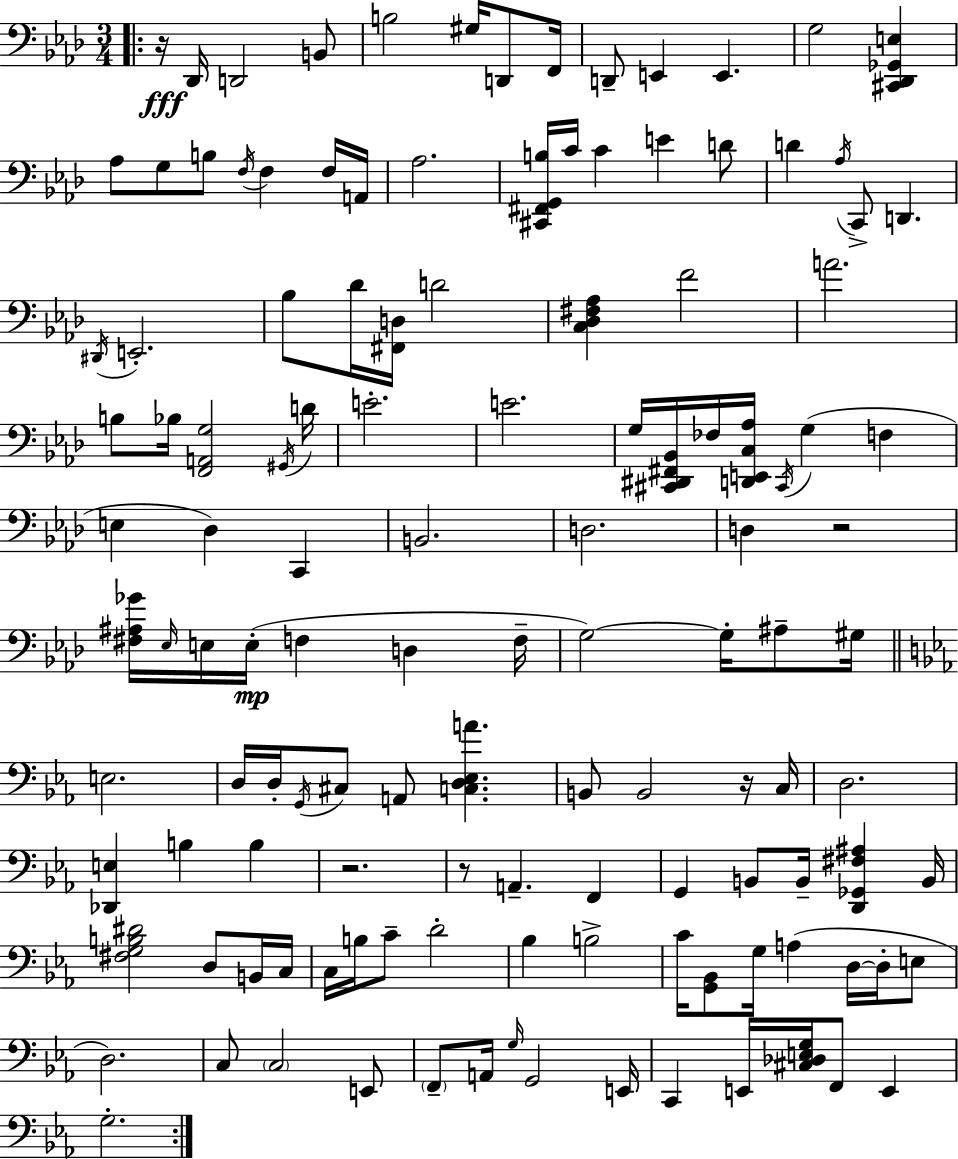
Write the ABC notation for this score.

X:1
T:
M:3/4
L:1/8
K:Fm clef=bass
|: !fff!z/2 D,,/2 =D,,4 =B,, | =B,4 ^G,/2 =D,, F,,/2 | !tenuto!=D,, =E,,2 =E,,3 | G,4 [^C,,D,,_G,,=E,]2 |
A, G, =B, {/F,/2} F,2 F,/2 =A,,/2 | A,6 | [^C,,^F,,G,,=B,]/2 =C/2 =C2 =E2 =D | =D2 {/A,/2} !accent!C,, =D,,3 |
{/^D,,/2} .=E,,6 | B, D/2 [^F,,=D,]/2 =D4 | [C,D,^F,A,]2 =F4 | =A6 |
=B, _B,/2 [F,,=A,,G,]4 {/^G,,/2} =D/2 | .=E6 | =E6 | G,/2 [^C,,^D,,^F,,B,,]/2 _F,/2 [=D,,=E,,=C,A,]/2 {/^C,,/2} (G,2 =F,2 |
=E,2 D,2) C,,2 | =B,,6 | =D,6 | =D,2 z4 |
[^F,^A,_G]/2 {E,/2} =E,/2 (!mp!.=E,/2 =F,2 =D,2 !tenuto!=F,/2 | G,4-) .G,/2 !tenuto!^A, ^G,/2 ||
K:Cm clef=bass
=E,6 | D,/2 .D,/2 {/G,,/2} ^C, =A,, [=C,D,E,=A]3 | =B,, =B,,4 z/2 C,/2 | D,6 |
[_D,,=E,]2 =B,2 =B,2 | z6 | z !tenuto!=A,,3 F,,2 | G,,2 =B,, !tenuto!=B,,/2 [D,,_G,,^F,^A,]2 =B,,/2 |
[^F,G,=B,^D]4 =D, =B,,/2 C,/2 | C,/2 =B,/2 !tenuto!C .D4 | B,2 !accent!=B,4 | C/2 [G,,B,,] G,/2 (=A,2 D,/2- .D,/2 =E, |
D,6) | C, C,4 =E,, | !tenuto!F,, =A,,/2 {G,/2} G,,4 =E,,/2 | C,,2 =E,,/2 [^C,_D,=E,G,]/2 F,, =E,,2 |
.G,6 :|